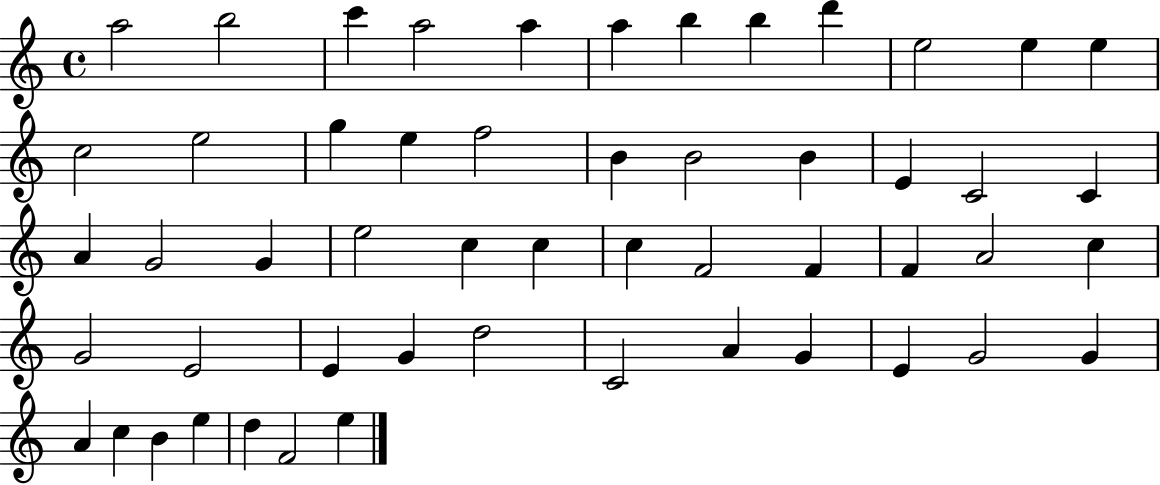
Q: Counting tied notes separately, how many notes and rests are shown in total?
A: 53